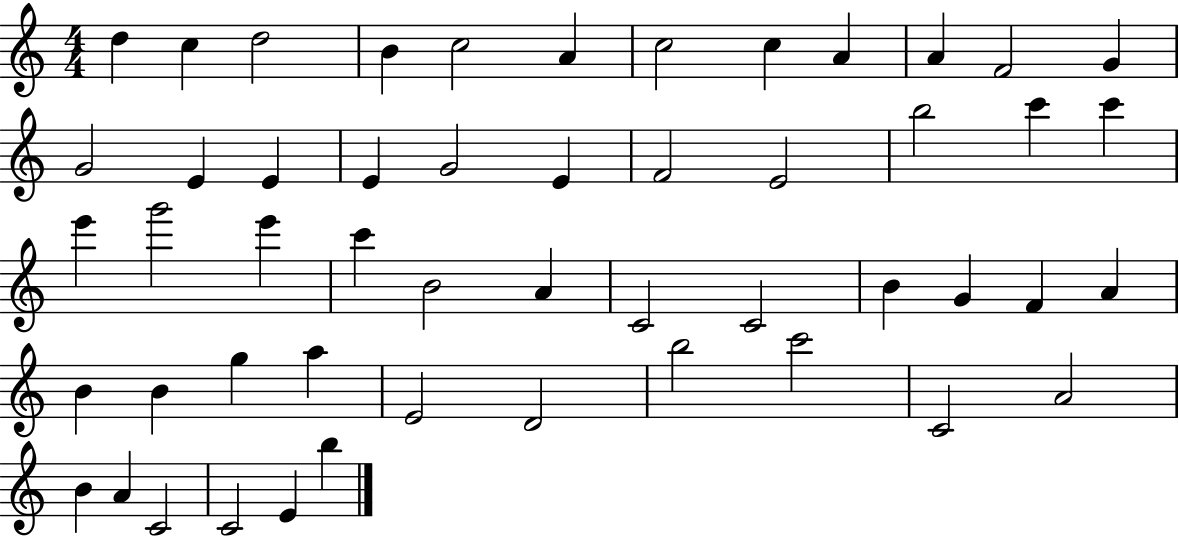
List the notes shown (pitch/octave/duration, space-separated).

D5/q C5/q D5/h B4/q C5/h A4/q C5/h C5/q A4/q A4/q F4/h G4/q G4/h E4/q E4/q E4/q G4/h E4/q F4/h E4/h B5/h C6/q C6/q E6/q G6/h E6/q C6/q B4/h A4/q C4/h C4/h B4/q G4/q F4/q A4/q B4/q B4/q G5/q A5/q E4/h D4/h B5/h C6/h C4/h A4/h B4/q A4/q C4/h C4/h E4/q B5/q